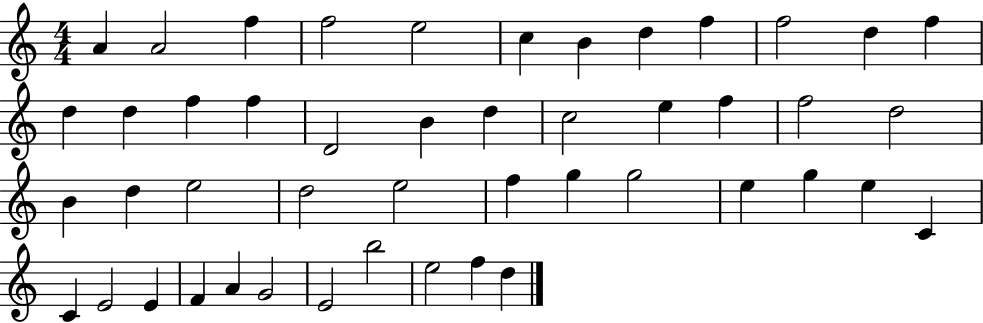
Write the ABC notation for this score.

X:1
T:
M:4/4
L:1/8
K:C
A2 A4 f2 | f4 e4 | c2 B2 d2 f2 | f4 d2 f2 |
d2 d2 f2 f2 | D4 B2 d2 | c4 e2 f2 | f4 d4 |
B2 d2 e4 | d4 e4 | f2 g2 g4 | e2 g2 e2 C2 |
C2 E4 E2 | F2 A2 G4 | E4 b4 | e4 f2 d2 |]